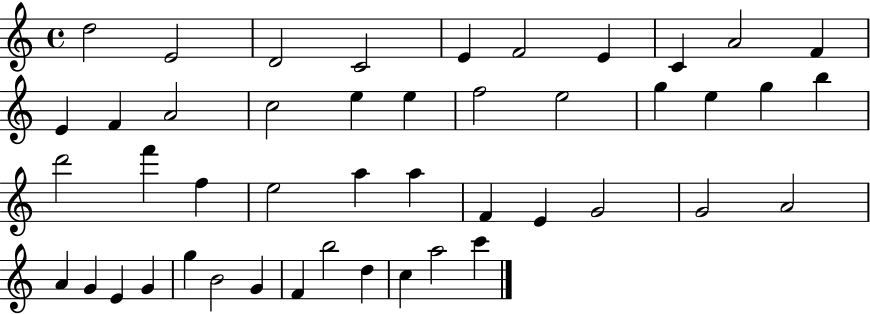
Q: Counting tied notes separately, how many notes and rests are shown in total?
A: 46